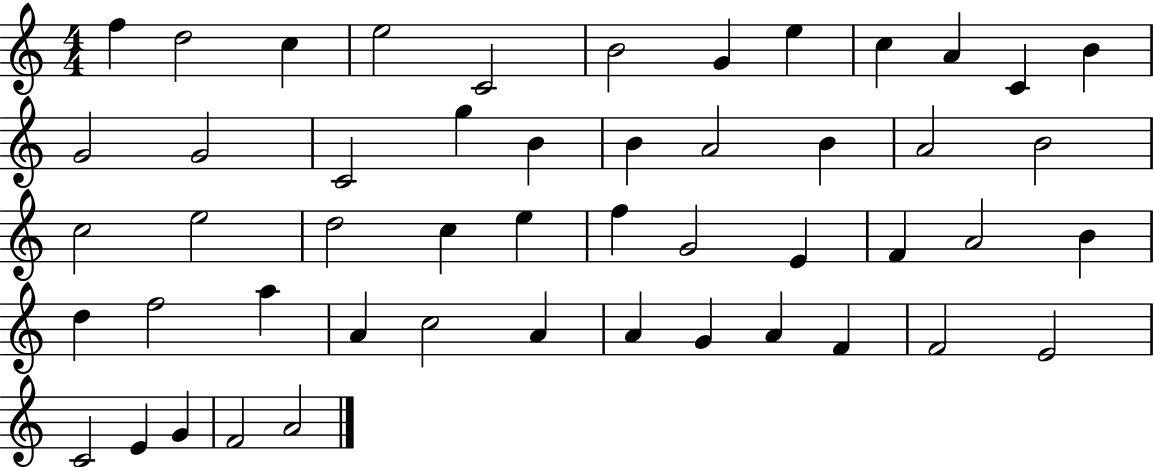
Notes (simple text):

F5/q D5/h C5/q E5/h C4/h B4/h G4/q E5/q C5/q A4/q C4/q B4/q G4/h G4/h C4/h G5/q B4/q B4/q A4/h B4/q A4/h B4/h C5/h E5/h D5/h C5/q E5/q F5/q G4/h E4/q F4/q A4/h B4/q D5/q F5/h A5/q A4/q C5/h A4/q A4/q G4/q A4/q F4/q F4/h E4/h C4/h E4/q G4/q F4/h A4/h